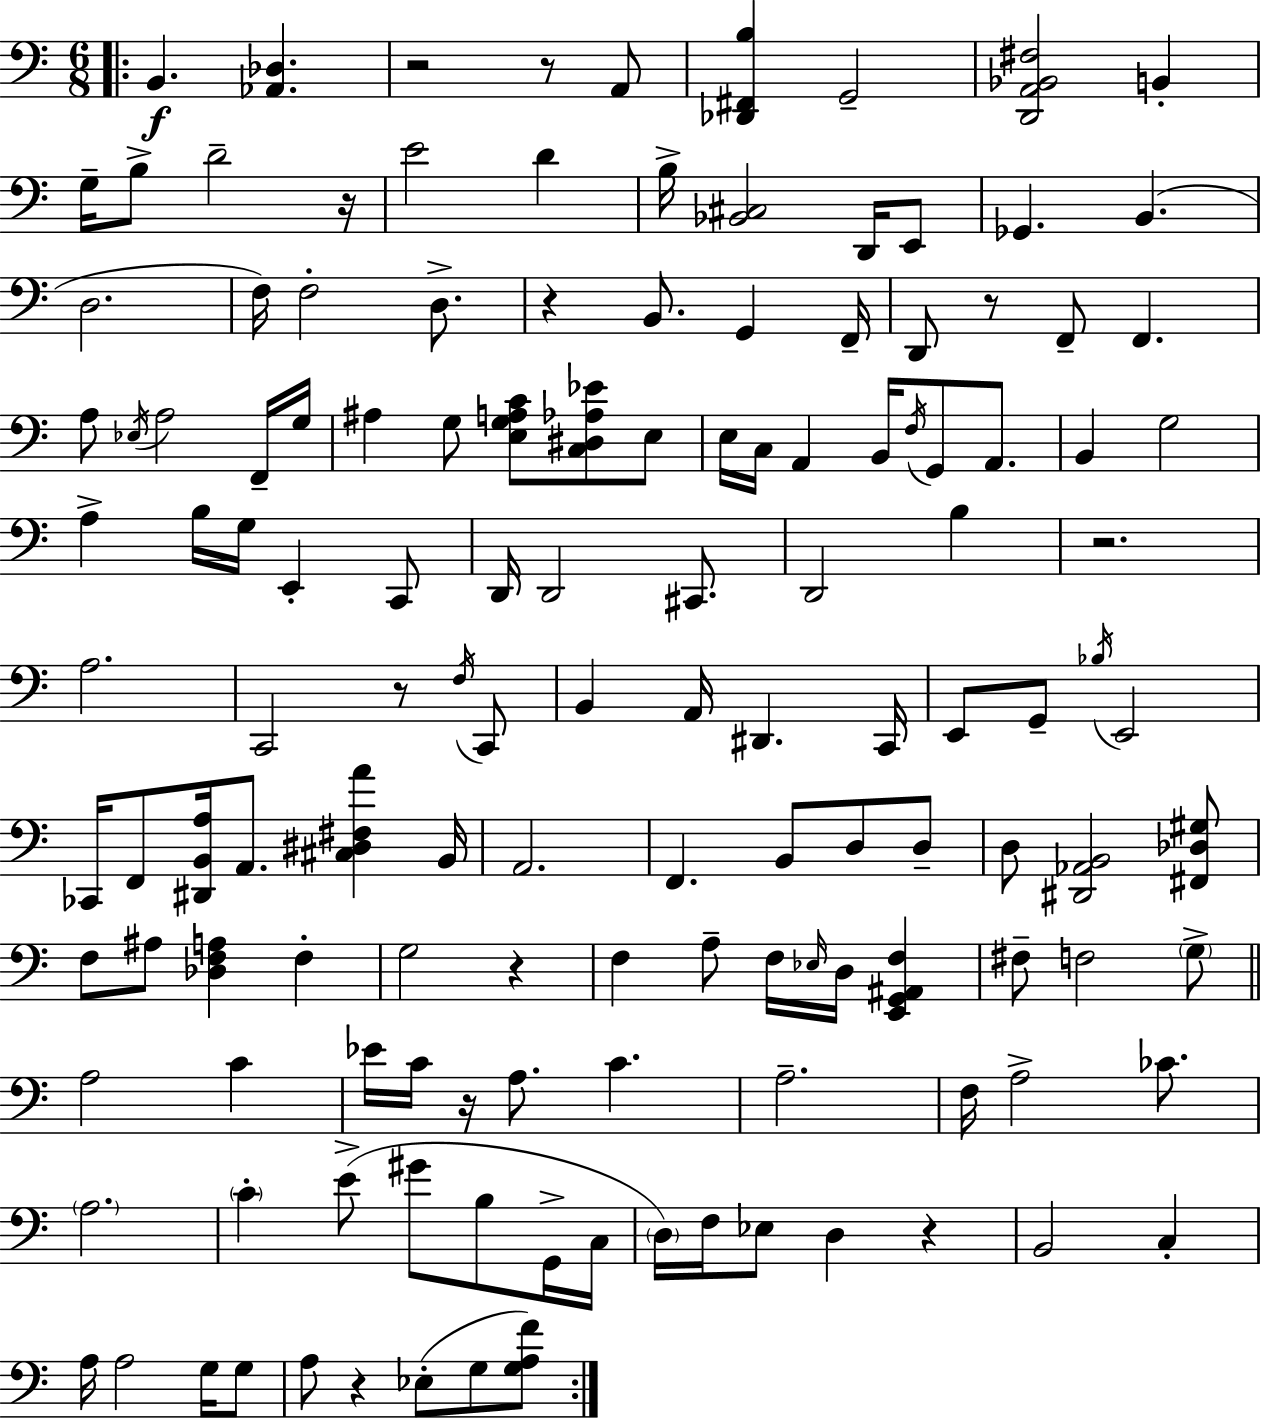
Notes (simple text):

B2/q. [Ab2,Db3]/q. R/h R/e A2/e [Db2,F#2,B3]/q G2/h [D2,A2,Bb2,F#3]/h B2/q G3/s B3/e D4/h R/s E4/h D4/q B3/s [Bb2,C#3]/h D2/s E2/e Gb2/q. B2/q. D3/h. F3/s F3/h D3/e. R/q B2/e. G2/q F2/s D2/e R/e F2/e F2/q. A3/e {Eb3/s} A3/h F2/s G3/s A#3/q G3/e [E3,G3,A3,C4]/e [C3,D#3,Ab3,Eb4]/e E3/e E3/s C3/s A2/q B2/s {F3/s} G2/e A2/e. B2/q G3/h A3/q B3/s G3/s E2/q C2/e D2/s D2/h C#2/e. D2/h B3/q R/h. A3/h. C2/h R/e {F3/s} C2/e B2/q A2/s D#2/q. C2/s E2/e G2/e {Bb3/s} E2/h Cb2/s F2/e [D#2,B2,A3]/s A2/e. [C#3,D#3,F#3,A4]/q B2/s A2/h. F2/q. B2/e D3/e D3/e D3/e [D#2,Ab2,B2]/h [F#2,Db3,G#3]/e F3/e A#3/e [Db3,F3,A3]/q F3/q G3/h R/q F3/q A3/e F3/s {Eb3/s} D3/s [E2,G2,A#2,F3]/q F#3/e F3/h G3/e A3/h C4/q Eb4/s C4/s R/s A3/e. C4/q. A3/h. F3/s A3/h Cb4/e. A3/h. C4/q E4/e G#4/e B3/e G2/s C3/s D3/s F3/s Eb3/e D3/q R/q B2/h C3/q A3/s A3/h G3/s G3/e A3/e R/q Eb3/e G3/e [G3,A3,F4]/e